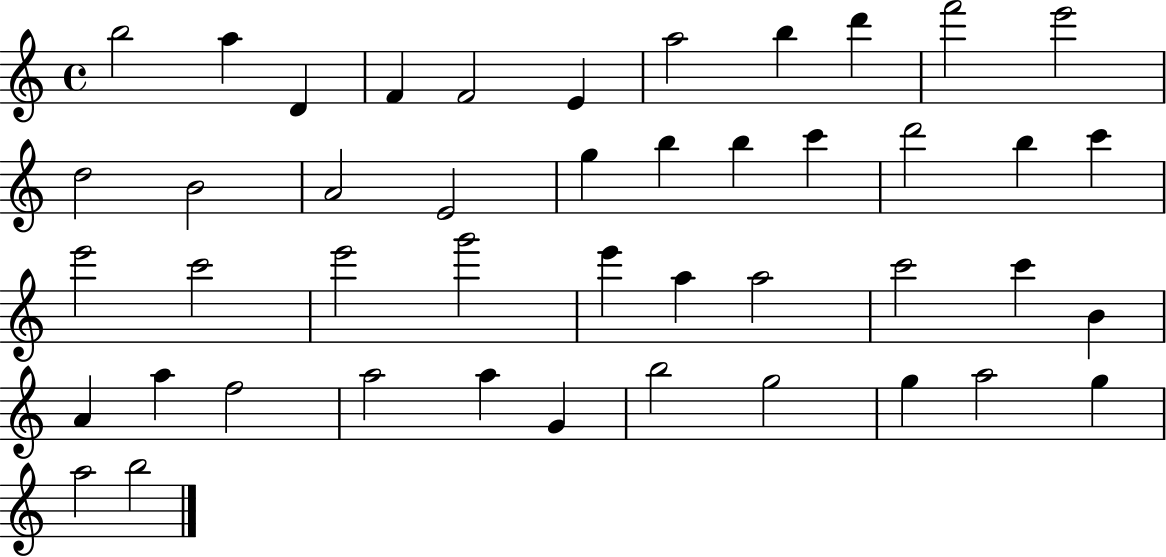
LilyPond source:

{
  \clef treble
  \time 4/4
  \defaultTimeSignature
  \key c \major
  b''2 a''4 d'4 | f'4 f'2 e'4 | a''2 b''4 d'''4 | f'''2 e'''2 | \break d''2 b'2 | a'2 e'2 | g''4 b''4 b''4 c'''4 | d'''2 b''4 c'''4 | \break e'''2 c'''2 | e'''2 g'''2 | e'''4 a''4 a''2 | c'''2 c'''4 b'4 | \break a'4 a''4 f''2 | a''2 a''4 g'4 | b''2 g''2 | g''4 a''2 g''4 | \break a''2 b''2 | \bar "|."
}